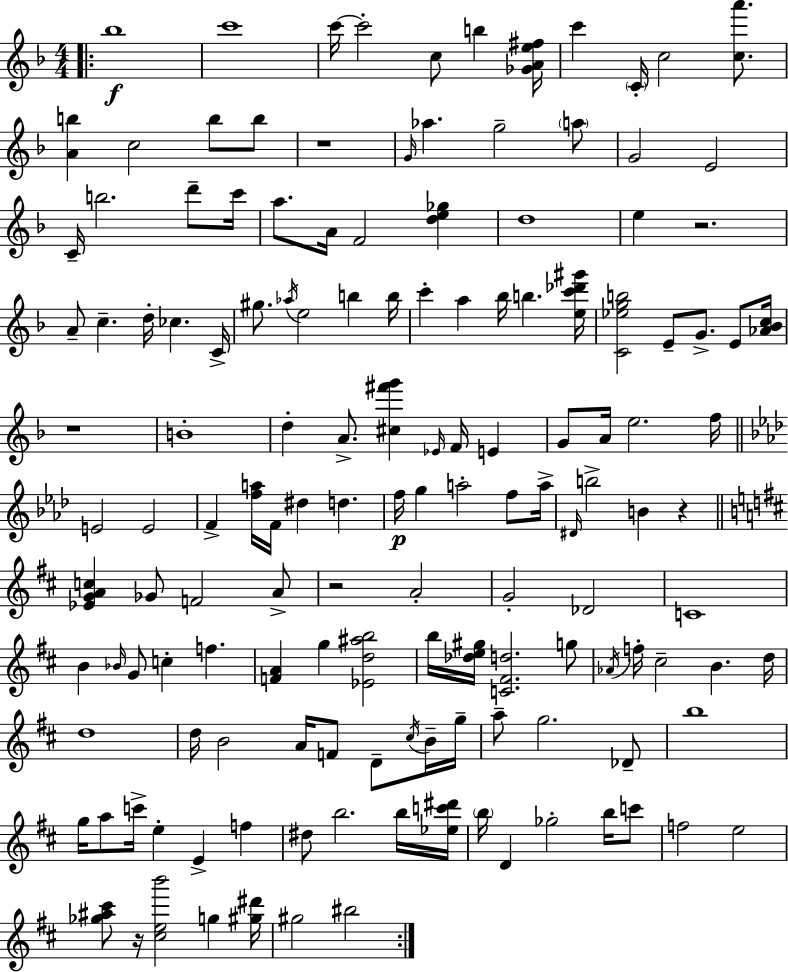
Bb5/w C6/w C6/s C6/h C5/e B5/q [Gb4,A4,E5,F#5]/s C6/q C4/s C5/h [C5,A6]/e. [A4,B5]/q C5/h B5/e B5/e R/w {G4/s} Ab5/q. G5/h A5/e G4/h E4/h C4/s B5/h. D6/e C6/s A5/e. A4/s F4/h [D5,E5,Gb5]/q D5/w E5/q R/h. A4/e C5/q. D5/s Cb5/q. C4/s G#5/e. {Ab5/s} E5/h B5/q B5/s C6/q A5/q Bb5/s B5/q. [E5,C6,Db6,G#6]/s [C4,Eb5,G5,B5]/h E4/e G4/e. E4/e [Ab4,Bb4,C5]/s R/w B4/w D5/q A4/e. [C#5,F#6,G6]/q {Eb4/s} F4/s E4/q G4/e A4/s E5/h. F5/s E4/h E4/h F4/q [F5,A5]/s F4/s D#5/q D5/q. F5/s G5/q A5/h F5/e A5/s {D#4/s} B5/h B4/q R/q [Eb4,G4,A4,C5]/q Gb4/e F4/h A4/e R/h A4/h G4/h Db4/h C4/w B4/q {Bb4/s} G4/e C5/q F5/q. [F4,A4]/q G5/q [Eb4,D5,A#5,B5]/h B5/s [Db5,E5,G#5]/s [C4,F#4,D5]/h. G5/e {Ab4/s} F5/s C#5/h B4/q. D5/s D5/w D5/s B4/h A4/s F4/e D4/e {C#5/s} B4/s G5/s A5/e G5/h. Db4/e B5/w G5/s A5/e C6/s E5/q E4/q F5/q D#5/e B5/h. B5/s [Eb5,C6,D#6]/s B5/s D4/q Gb5/h B5/s C6/e F5/h E5/h [Gb5,A#5,C#6]/e R/s [C#5,E5,B6]/h G5/q [G#5,D#6]/s G#5/h B#5/h